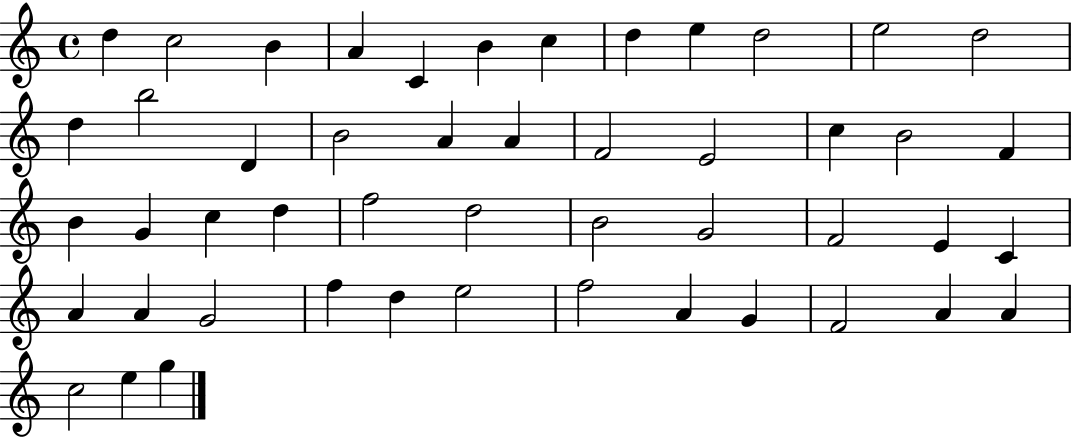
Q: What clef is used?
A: treble